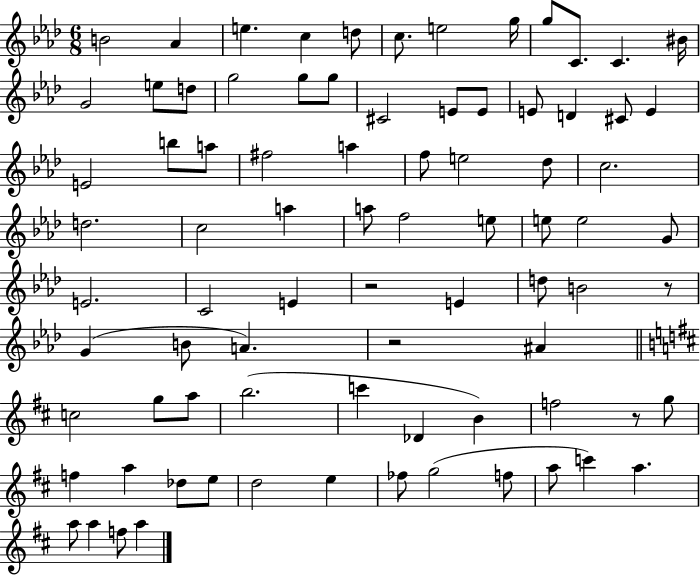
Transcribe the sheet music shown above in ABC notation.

X:1
T:
M:6/8
L:1/8
K:Ab
=B4 A2 | =e3 c2 =d | c3/2 =e4 g/2 | g C3/2 C3 ^B/2 |
G4 =e =d | g4 g g | ^C4 =E =E | =E =D2 ^C =E2 |
=E4 =b =a | ^f4 =a2 | f =e4 d | c6 |
=d6 | c4 =a2 | =a f4 =e | =e =e4 G |
=E6 | C4 =E2 | z4 =E2 | =d =B4 z |
(G2 =B =A3) | z4 ^A2 ||
K:D
=c4 g a | (b6 | =c'2 _D2 B2) | =f4 z g |
=f2 a2 _d e | d4 e2 | _f (g4 =f | a =c'2) a3 |
a a2 =f a2 |]